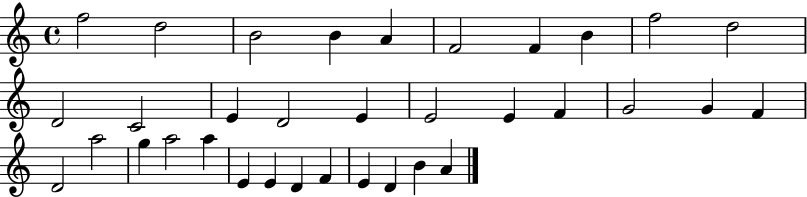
X:1
T:
M:C
L:1/8
K:C
f4 d4 | B4 B2 A2 | F4 F2 B2 | f4 d4 |
D4 C4 | E2 D4 E2 | E4 E2 F2 | G4 G2 F2 |
D4 a4 | g2 a4 a2 | E2 E2 D2 F2 | E2 D2 B2 A2 |]